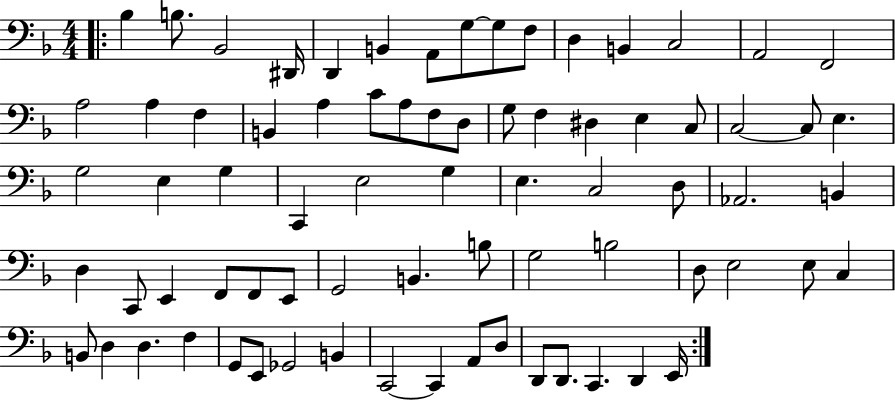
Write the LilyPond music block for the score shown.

{
  \clef bass
  \numericTimeSignature
  \time 4/4
  \key f \major
  \repeat volta 2 { \bar ".|:" bes4 b8. bes,2 dis,16 | d,4 b,4 a,8 g8~ g8 f8 | d4 b,4 c2 | a,2 f,2 | \break a2 a4 f4 | b,4 a4 c'8 a8 f8 d8 | g8 f4 dis4 e4 c8 | c2~ c8 e4. | \break g2 e4 g4 | c,4 e2 g4 | e4. c2 d8 | aes,2. b,4 | \break d4 c,8 e,4 f,8 f,8 e,8 | g,2 b,4. b8 | g2 b2 | d8 e2 e8 c4 | \break b,8 d4 d4. f4 | g,8 e,8 ges,2 b,4 | c,2~ c,4 a,8 d8 | d,8 d,8. c,4. d,4 e,16 | \break }
}